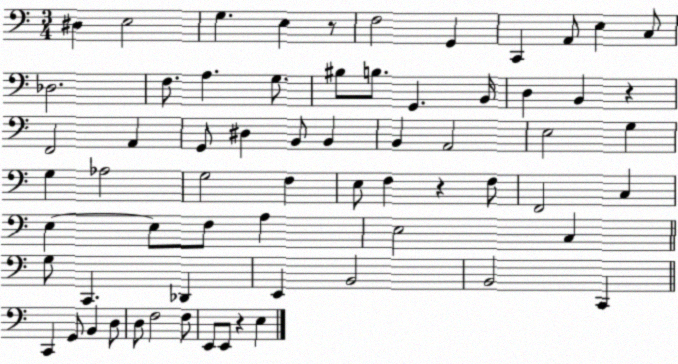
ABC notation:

X:1
T:
M:3/4
L:1/8
K:C clef=bass
^D,2 E,4 | G,3 E,2 z | F,4 G,,2 | C,,2 A,, E,2 C, |
_D,6 | F,3/2 A,3 G,3/2 | ^B, =B,3/2 G,,3 =B,,/2 | D,2 B,,2 z2 |
F,,4 A,,2 | G,, ^D,2 B,, B,,2 | B,,2 A,,4 | E,4 G,2 |
G,2 _A,4 | G,4 F,2 | E, F,2 z2 F, | F,,4 C,2 |
E,2- E, F, A,2 | E,4 C,2 ||
K:C clef=bass
G, C,,3 _D,,2 | E,,2 B,,4 | B,,4 C,,2 ||
K:C clef=bass
C,,2 G,, B,,2 D, | D, F,4 F, | E,, E,, z2 E,2 |]